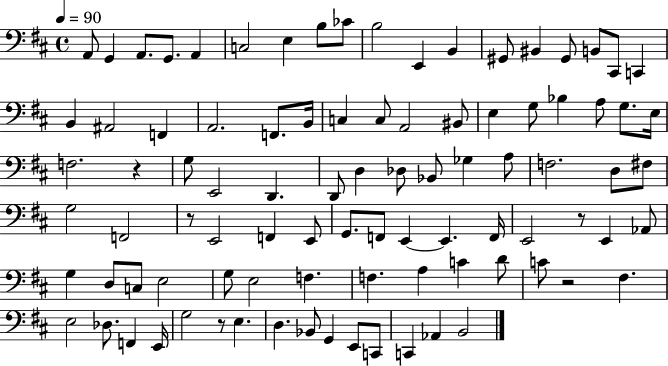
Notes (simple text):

A2/e G2/q A2/e. G2/e. A2/q C3/h E3/q B3/e Cb4/e B3/h E2/q B2/q G#2/e B#2/q G#2/e B2/e C#2/e C2/q B2/q A#2/h F2/q A2/h. F2/e. B2/s C3/q C3/e A2/h B#2/e E3/q G3/e Bb3/q A3/e G3/e. E3/s F3/h. R/q G3/e E2/h D2/q. D2/e D3/q Db3/e Bb2/e Gb3/q A3/e F3/h. D3/e F#3/e G3/h F2/h R/e E2/h F2/q E2/e G2/e. F2/e E2/q E2/q. F2/s E2/h R/e E2/q Ab2/e G3/q D3/e C3/e E3/h G3/e E3/h F3/q. F3/q. A3/q C4/q D4/e C4/e R/h F#3/q. E3/h Db3/e. F2/q E2/s G3/h R/e E3/q. D3/q. Bb2/e G2/q E2/e C2/e C2/q Ab2/q B2/h